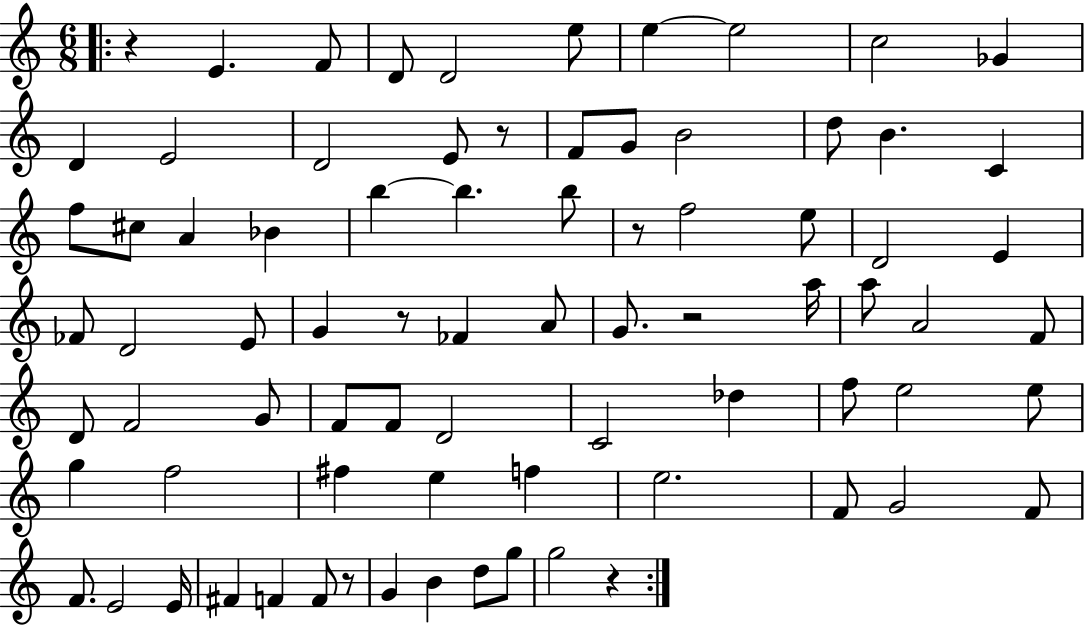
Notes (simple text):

R/q E4/q. F4/e D4/e D4/h E5/e E5/q E5/h C5/h Gb4/q D4/q E4/h D4/h E4/e R/e F4/e G4/e B4/h D5/e B4/q. C4/q F5/e C#5/e A4/q Bb4/q B5/q B5/q. B5/e R/e F5/h E5/e D4/h E4/q Fb4/e D4/h E4/e G4/q R/e Fb4/q A4/e G4/e. R/h A5/s A5/e A4/h F4/e D4/e F4/h G4/e F4/e F4/e D4/h C4/h Db5/q F5/e E5/h E5/e G5/q F5/h F#5/q E5/q F5/q E5/h. F4/e G4/h F4/e F4/e. E4/h E4/s F#4/q F4/q F4/e R/e G4/q B4/q D5/e G5/e G5/h R/q